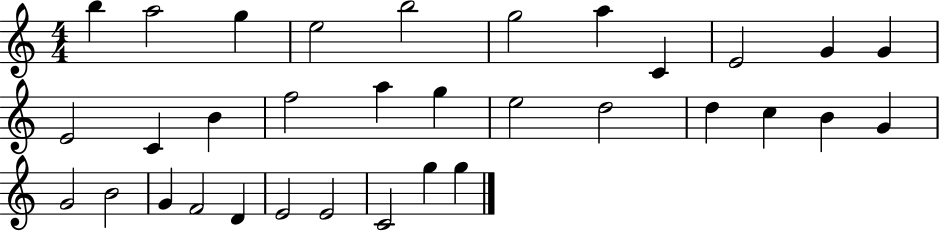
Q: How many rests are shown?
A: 0